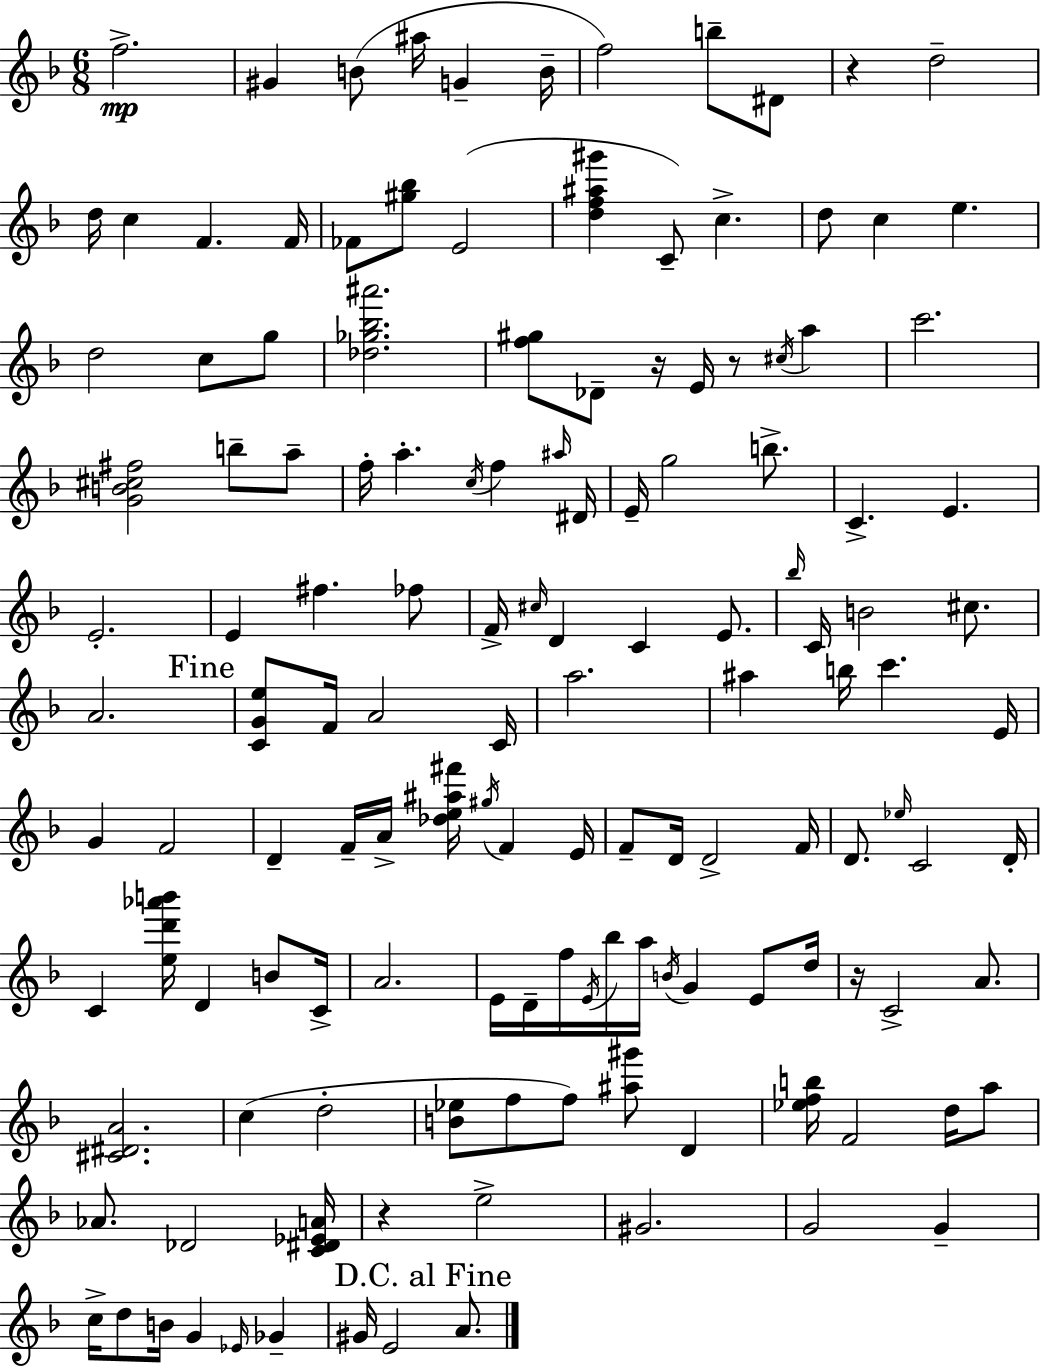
{
  \clef treble
  \numericTimeSignature
  \time 6/8
  \key f \major
  f''2.->\mp | gis'4 b'8( ais''16 g'4-- b'16-- | f''2) b''8-- dis'8 | r4 d''2-- | \break d''16 c''4 f'4. f'16 | fes'8 <gis'' bes''>8 e'2( | <d'' f'' ais'' gis'''>4 c'8--) c''4.-> | d''8 c''4 e''4. | \break d''2 c''8 g''8 | <des'' ges'' bes'' ais'''>2. | <f'' gis''>8 des'8-- r16 e'16 r8 \acciaccatura { cis''16 } a''4 | c'''2. | \break <g' b' cis'' fis''>2 b''8-- a''8-- | f''16-. a''4.-. \acciaccatura { c''16 } f''4 \grace { ais''16 } dis'16 | e'16-- g''2 b''8.-> | c'4.-> e'4. | \break e'2.-. | e'4 fis''4. fes''8 | f'16-> \grace { cis''16 } d'4 c'4 e'8. | \grace { bes''16 } c'16 b'2 cis''8. | \break a'2. | \once \override Score.RehearsalMark.break-visibility = #begin-of-line-invisible \once \override Score.RehearsalMark.self-alignment-X = #RIGHT \mark "Fine" <c' g' e''>8 f'16 a'2 c'16 | a''2. | ais''4 b''16 c'''4. e'16 | \break g'4 f'2 | d'4-- f'16-- a'16-> <des'' e'' ais'' fis'''>16 \acciaccatura { gis''16 } f'4 e'16 | f'8-- d'16 d'2-> f'16 | d'8. \grace { ees''16 } c'2 d'16-. | \break c'4 <e'' d''' aes''' b'''>16 d'4 b'8 c'16-> | a'2. | e'16 d'16-- f''16 \acciaccatura { e'16 } bes''16 a''16 \acciaccatura { b'16 } g'4 e'8 d''16 | r16 c'2-> a'8. | \break <cis' dis' a'>2. | c''4( d''2-. | <b' ees''>8 f''8 f''8) <ais'' gis'''>8 d'4 | <ees'' f'' b''>16 f'2 d''16 a''8 | \break aes'8. des'2 <c' dis' ees' a'>16 | r4 e''2-> | gis'2. | g'2 g'4-- | \break c''16-> d''8 b'16 g'4 \grace { ees'16 } ges'4-- | gis'16 e'2 a'8. | \once \override Score.RehearsalMark.break-visibility = #begin-of-line-invisible \once \override Score.RehearsalMark.self-alignment-X = #RIGHT \mark "D.C. al Fine" \bar "|."
}